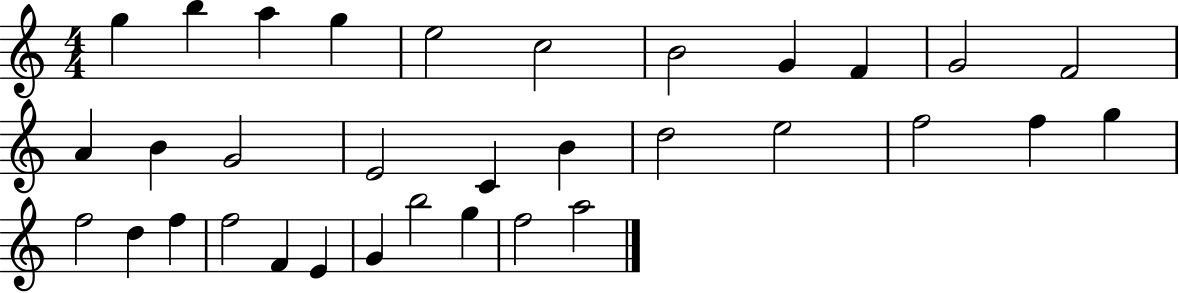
G5/q B5/q A5/q G5/q E5/h C5/h B4/h G4/q F4/q G4/h F4/h A4/q B4/q G4/h E4/h C4/q B4/q D5/h E5/h F5/h F5/q G5/q F5/h D5/q F5/q F5/h F4/q E4/q G4/q B5/h G5/q F5/h A5/h